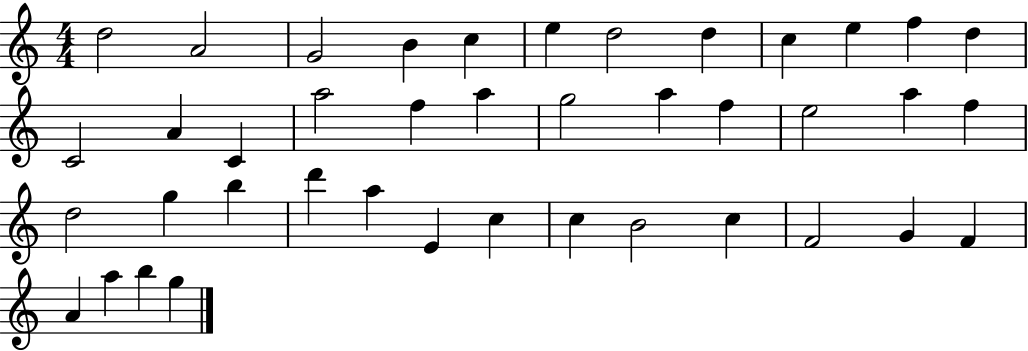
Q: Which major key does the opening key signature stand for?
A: C major